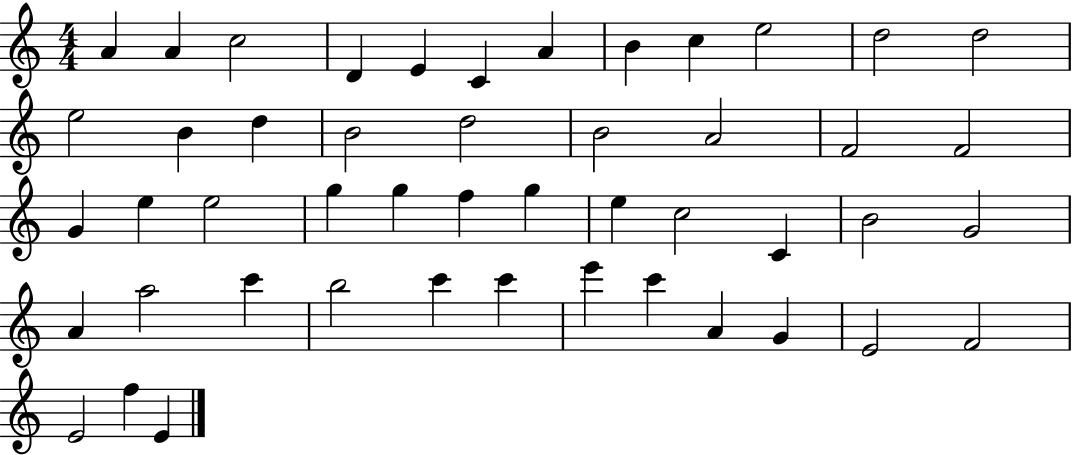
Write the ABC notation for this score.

X:1
T:
M:4/4
L:1/8
K:C
A2 A2 c4 | D2 E2 C2 A2 | B2 c2 e4 | d4 d4 |
e4 B2 d2 | B4 d4 | B4 A4 | F4 F4 |
G2 e2 e4 | g2 g2 f2 g2 | e2 c4 C2 | B4 G4 |
A2 a4 c'2 | b4 c'2 c'2 | e'2 c'2 A2 G2 | E4 F4 |
E4 f2 E2 |]